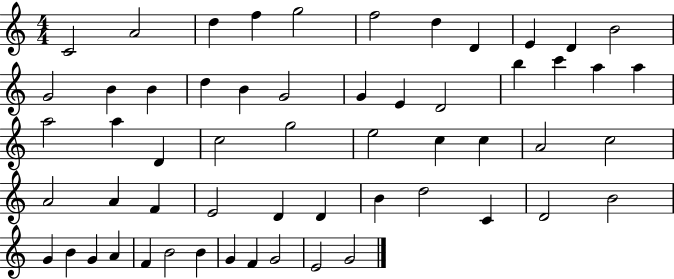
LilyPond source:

{
  \clef treble
  \numericTimeSignature
  \time 4/4
  \key c \major
  c'2 a'2 | d''4 f''4 g''2 | f''2 d''4 d'4 | e'4 d'4 b'2 | \break g'2 b'4 b'4 | d''4 b'4 g'2 | g'4 e'4 d'2 | b''4 c'''4 a''4 a''4 | \break a''2 a''4 d'4 | c''2 g''2 | e''2 c''4 c''4 | a'2 c''2 | \break a'2 a'4 f'4 | e'2 d'4 d'4 | b'4 d''2 c'4 | d'2 b'2 | \break g'4 b'4 g'4 a'4 | f'4 b'2 b'4 | g'4 f'4 g'2 | e'2 g'2 | \break \bar "|."
}